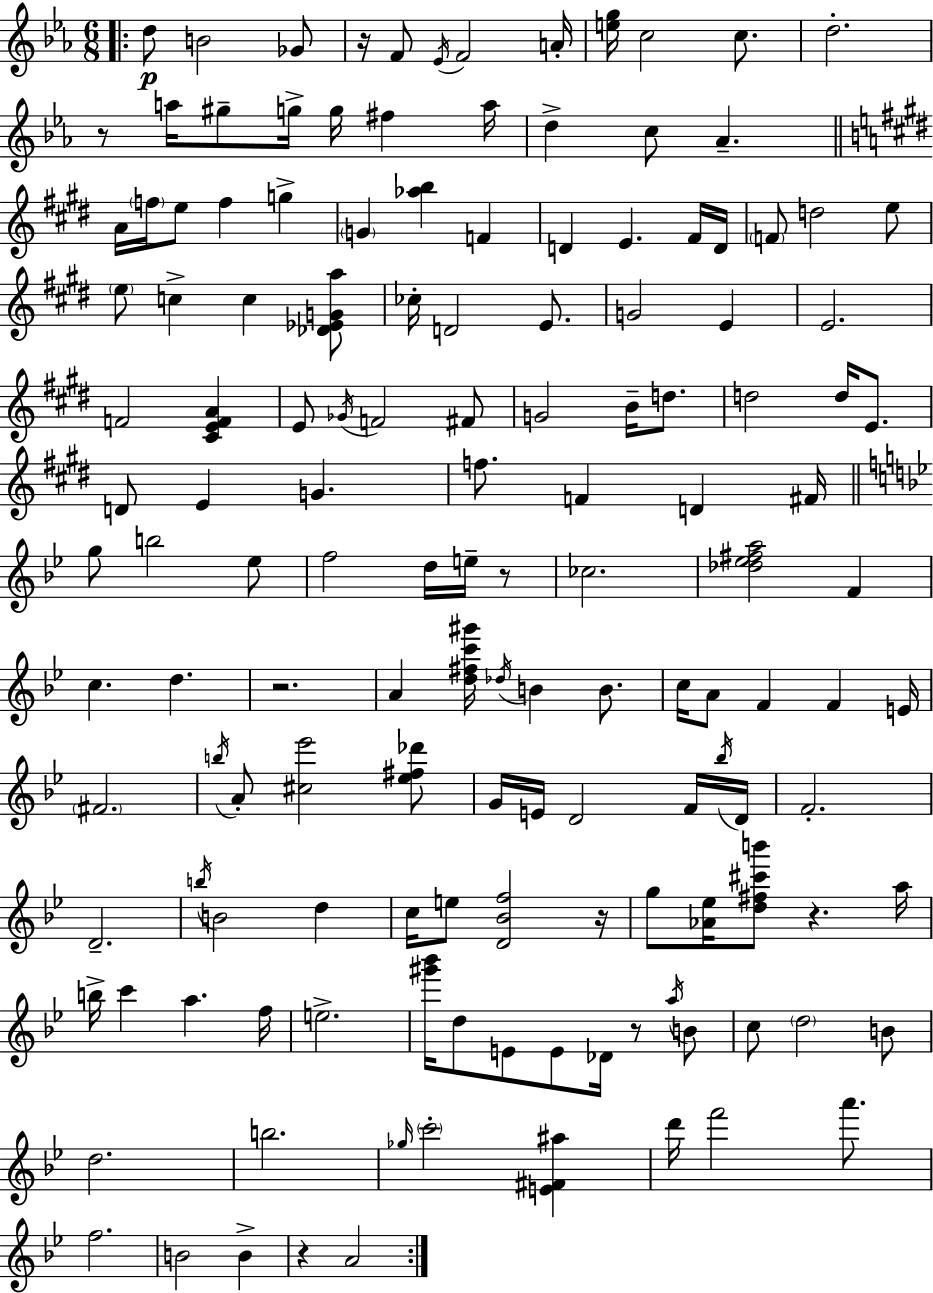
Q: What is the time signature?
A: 6/8